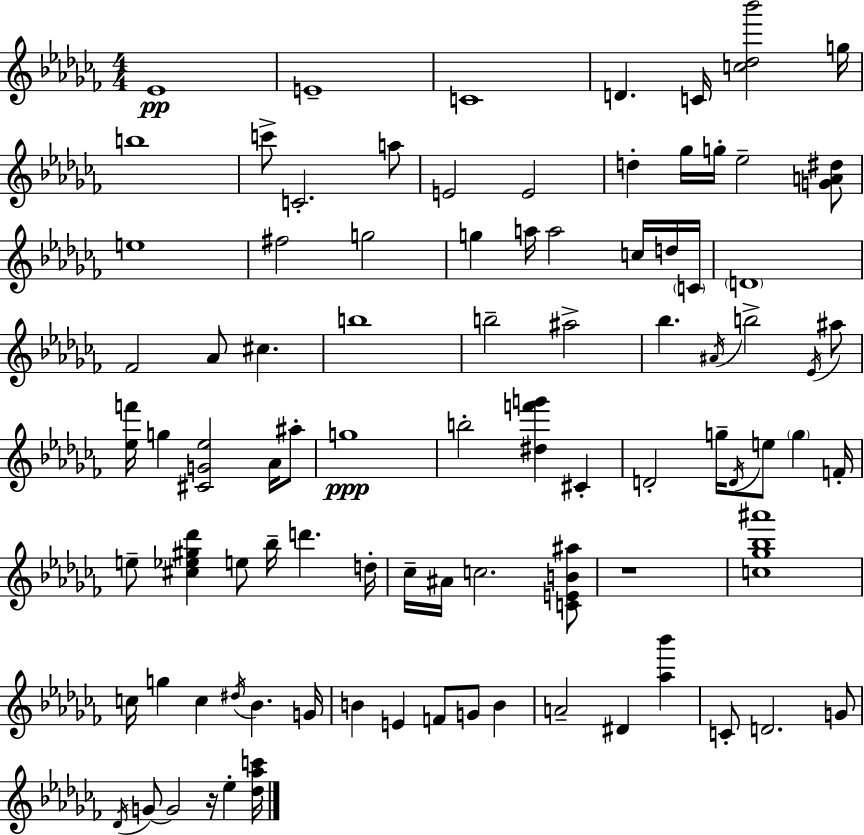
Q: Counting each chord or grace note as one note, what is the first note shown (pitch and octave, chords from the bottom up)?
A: Eb4